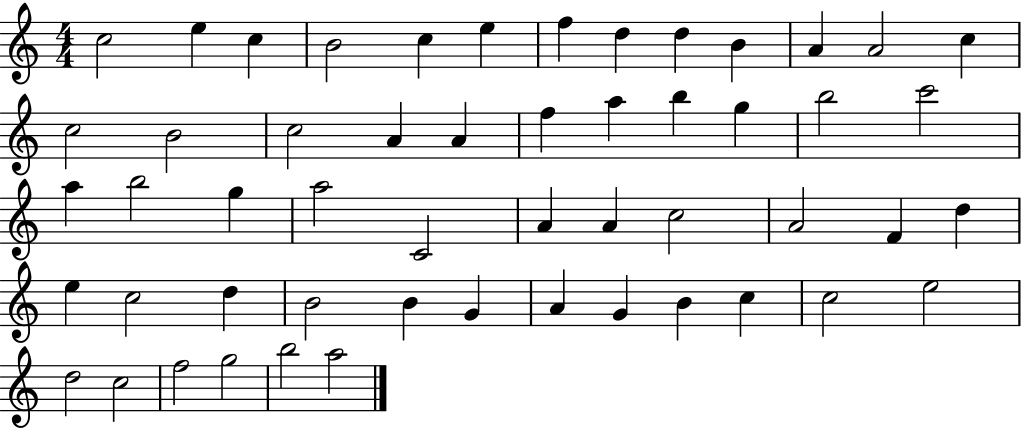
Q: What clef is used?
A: treble